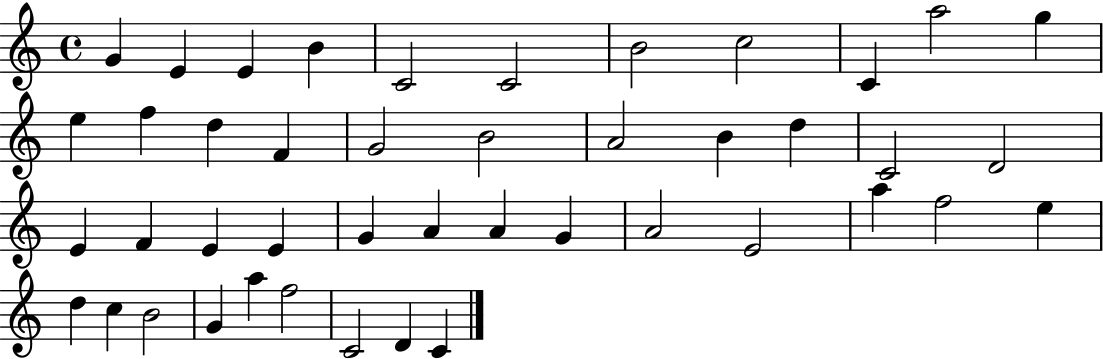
X:1
T:
M:C
L:1/8
K:C
G2 E2 E2 B2 | C4 C4 | B4 c4 | C2 a4 g2 |
e2 f2 d2 F2 | G4 B4 | A4 B2 d2 | C4 D4 |
E2 F2 E2 E2 | G2 A2 A2 G2 | A4 E4 | a2 f4 e2 |
d2 c2 B4 | G2 a2 f4 | C4 D2 C2 |]